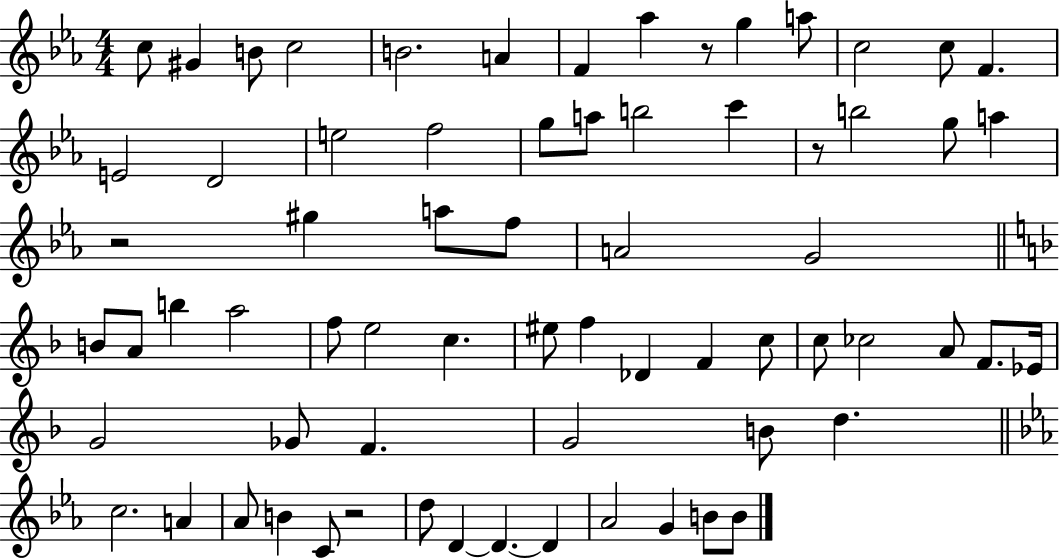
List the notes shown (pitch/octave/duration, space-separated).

C5/e G#4/q B4/e C5/h B4/h. A4/q F4/q Ab5/q R/e G5/q A5/e C5/h C5/e F4/q. E4/h D4/h E5/h F5/h G5/e A5/e B5/h C6/q R/e B5/h G5/e A5/q R/h G#5/q A5/e F5/e A4/h G4/h B4/e A4/e B5/q A5/h F5/e E5/h C5/q. E#5/e F5/q Db4/q F4/q C5/e C5/e Cb5/h A4/e F4/e. Eb4/s G4/h Gb4/e F4/q. G4/h B4/e D5/q. C5/h. A4/q Ab4/e B4/q C4/e R/h D5/e D4/q D4/q. D4/q Ab4/h G4/q B4/e B4/e